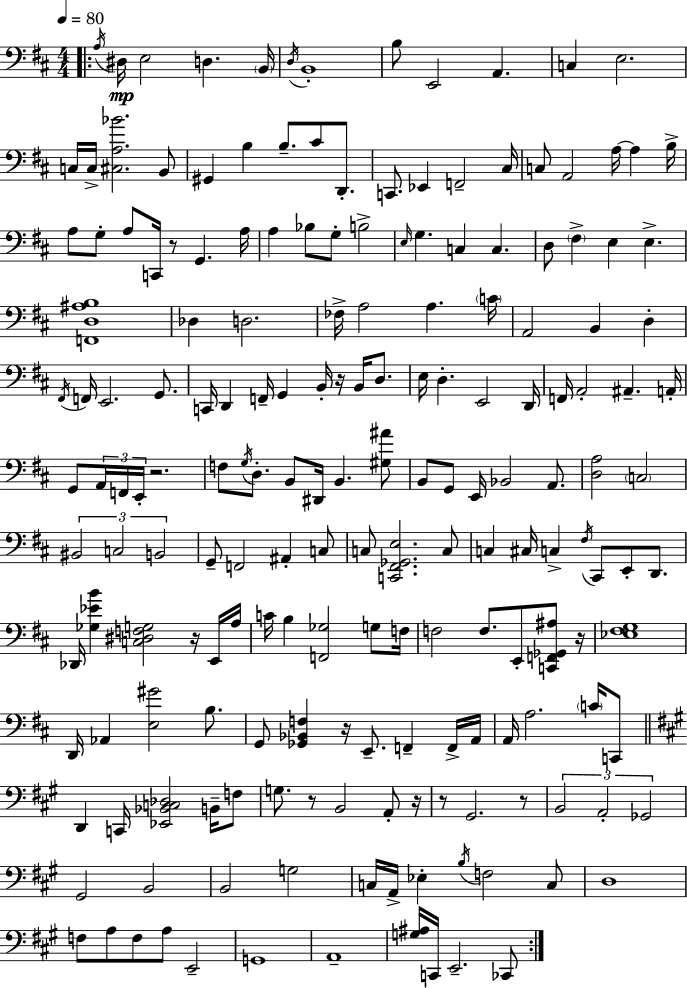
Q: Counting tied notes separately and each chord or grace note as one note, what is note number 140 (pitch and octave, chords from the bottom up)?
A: C4